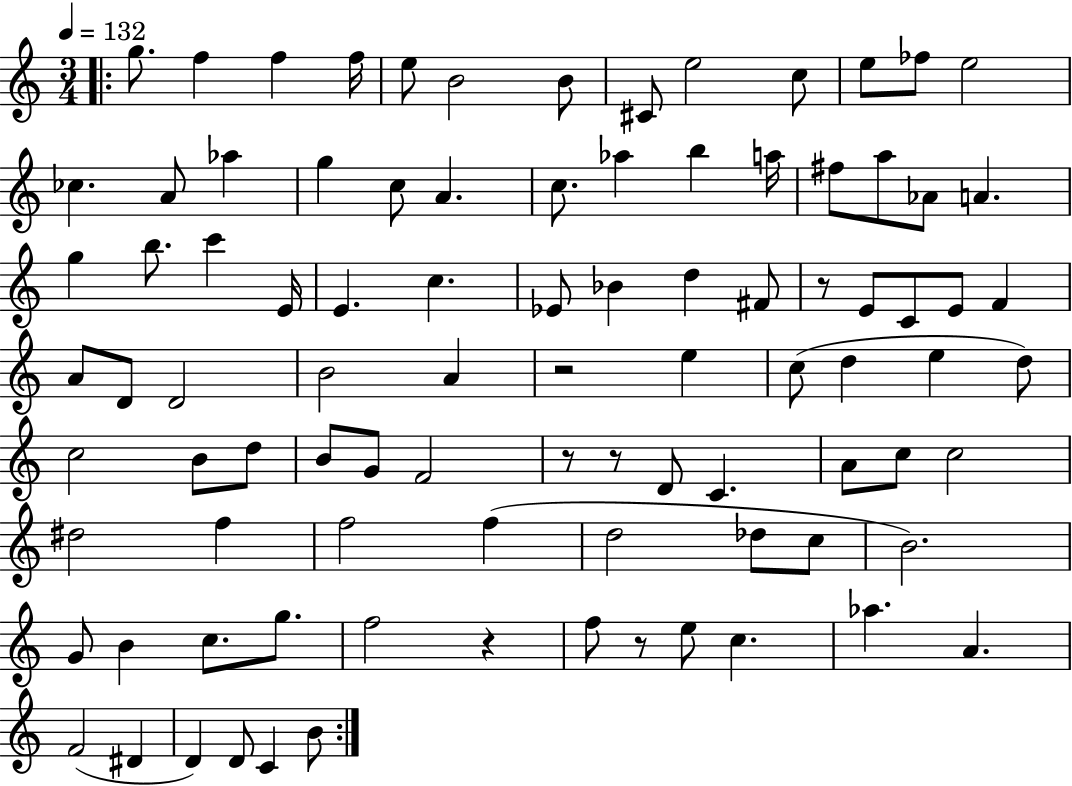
{
  \clef treble
  \numericTimeSignature
  \time 3/4
  \key c \major
  \tempo 4 = 132
  \repeat volta 2 { \bar ".|:" g''8. f''4 f''4 f''16 | e''8 b'2 b'8 | cis'8 e''2 c''8 | e''8 fes''8 e''2 | \break ces''4. a'8 aes''4 | g''4 c''8 a'4. | c''8. aes''4 b''4 a''16 | fis''8 a''8 aes'8 a'4. | \break g''4 b''8. c'''4 e'16 | e'4. c''4. | ees'8 bes'4 d''4 fis'8 | r8 e'8 c'8 e'8 f'4 | \break a'8 d'8 d'2 | b'2 a'4 | r2 e''4 | c''8( d''4 e''4 d''8) | \break c''2 b'8 d''8 | b'8 g'8 f'2 | r8 r8 d'8 c'4. | a'8 c''8 c''2 | \break dis''2 f''4 | f''2 f''4( | d''2 des''8 c''8 | b'2.) | \break g'8 b'4 c''8. g''8. | f''2 r4 | f''8 r8 e''8 c''4. | aes''4. a'4. | \break f'2( dis'4 | d'4) d'8 c'4 b'8 | }
}